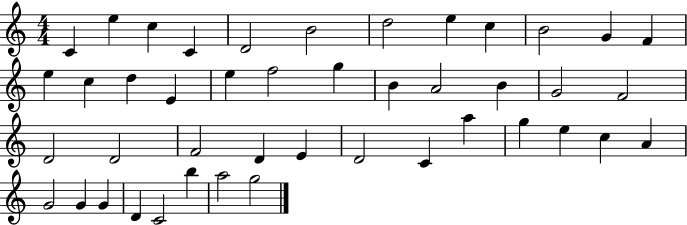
X:1
T:
M:4/4
L:1/8
K:C
C2 e2 c2 C2 | D4 B4 | d4 e2 c2 | B4 G2 F2 |
e2 c2 d2 E2 | e2 f4 g2 | B2 A4 B2 | G4 F4 |
D4 D4 | F4 D2 E2 | D4 C2 a2 | g2 e2 c2 A2 |
G4 G2 G2 | D2 C4 b2 | a4 g4 |]